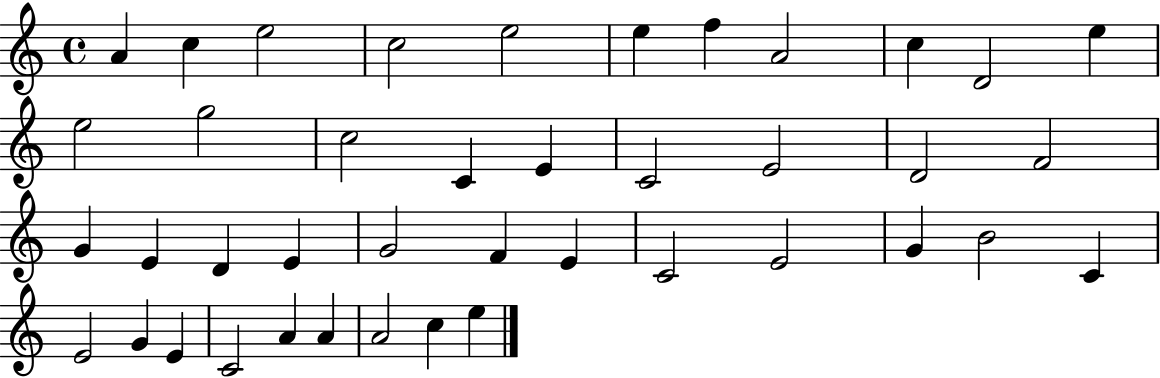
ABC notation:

X:1
T:
M:C
L:1/8
K:C
A2 c2 e4 | c4 e4 | e2 f2 A4 | c2 D4 e2 |
e4 g4 | c4 C2 E2 | C4 E4 | D4 F4 |
G2 E2 D2 E2 | G4 F2 E2 | C4 E4 | G2 B4 C2 |
E4 G2 E2 | C4 A2 A2 | A4 c2 e2 |]